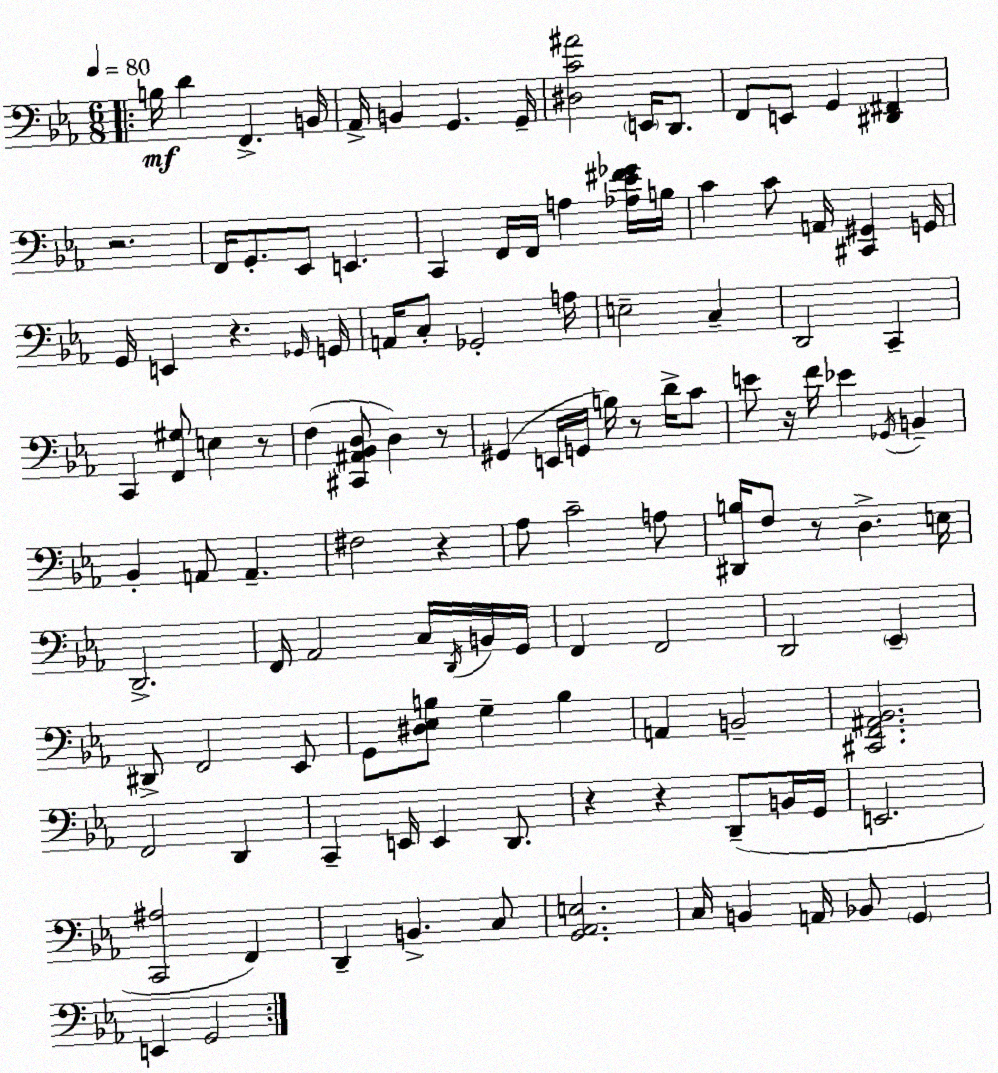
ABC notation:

X:1
T:
M:6/8
L:1/8
Q:1/4=80
K:Eb clef=bass
|: !mf!=B,/2 D2 !accent!F,,3 =B,,/2 | !accent!A,,/2 =B,,2 G,,3 !tenuto!G,,/2 | [^D,C^A]4 =E,,/2 =D,,3/2 | F,, =E,, G,,2 [^D,,^F,,]2 |
z6 | F,,/2 .G,,3/2 E,, =E,,3 | C,,2 F,,/2 F,,/2 =A,2 [_A,E^F_G]/2 =B,/2 | C2 C =A,,/2 [^C,,^G,,]2 =G,,/2 |
G,,/2 =E,,2 z3 {_G,,/2} =G,,/2 | =A,,/2 .C, ._G,,4 =A,/2 | !tenuto!=E,4 !tenuto!C,2 | D,,4 !tenuto!C,,2 |
C,,2 [F,,^G,] =E,2 z | (F,2 [^C,,^A,,B,,D,] D,2) z | (^G,,2 =E,,/2 =G,,/2 =B,/2) z !accent!D/2 C | =E z/2 F/2 _E2 {/_G,,/2} !tenuto!=B,,2 |
.B,,2 =A,, !tenuto!=A,,3 | ^F,4 z2 | A, !tenuto!C4 =A, | [^D,,=B,]/2 F, z !accent!=D,3 =E,/2 |
!accent!D,,6 | F,,/2 A,,4 C,/2 {/D,,/2} =B,,/2 G,,/2 | F,,2 F,,4 | D,,4 !tenuto!E,,2 |
!accent!^D,, F,,4 E,, | G,, [^D,E,=B,] !tenuto!G,2 =B,2 | =A,,2 !tenuto!=B,,4 | [^C,,F,,^A,,B,,]6 |
F,,4 D,,2 | !tenuto!C,,2 =E,,/2 =E,,2 D,,3/2 | z2 z2 (!tenuto!D,, =B,,/2 G,,/2 | =E,,6 |
[C,,^A,]4 F,,2) | !tenuto!D,,2 !accent!=B,,3 C, | [G,,A,,=E,]6 | C,/2 =B,,2 =A,,/2 _B,, G,,2 |
=E,,2 G,,4 :|